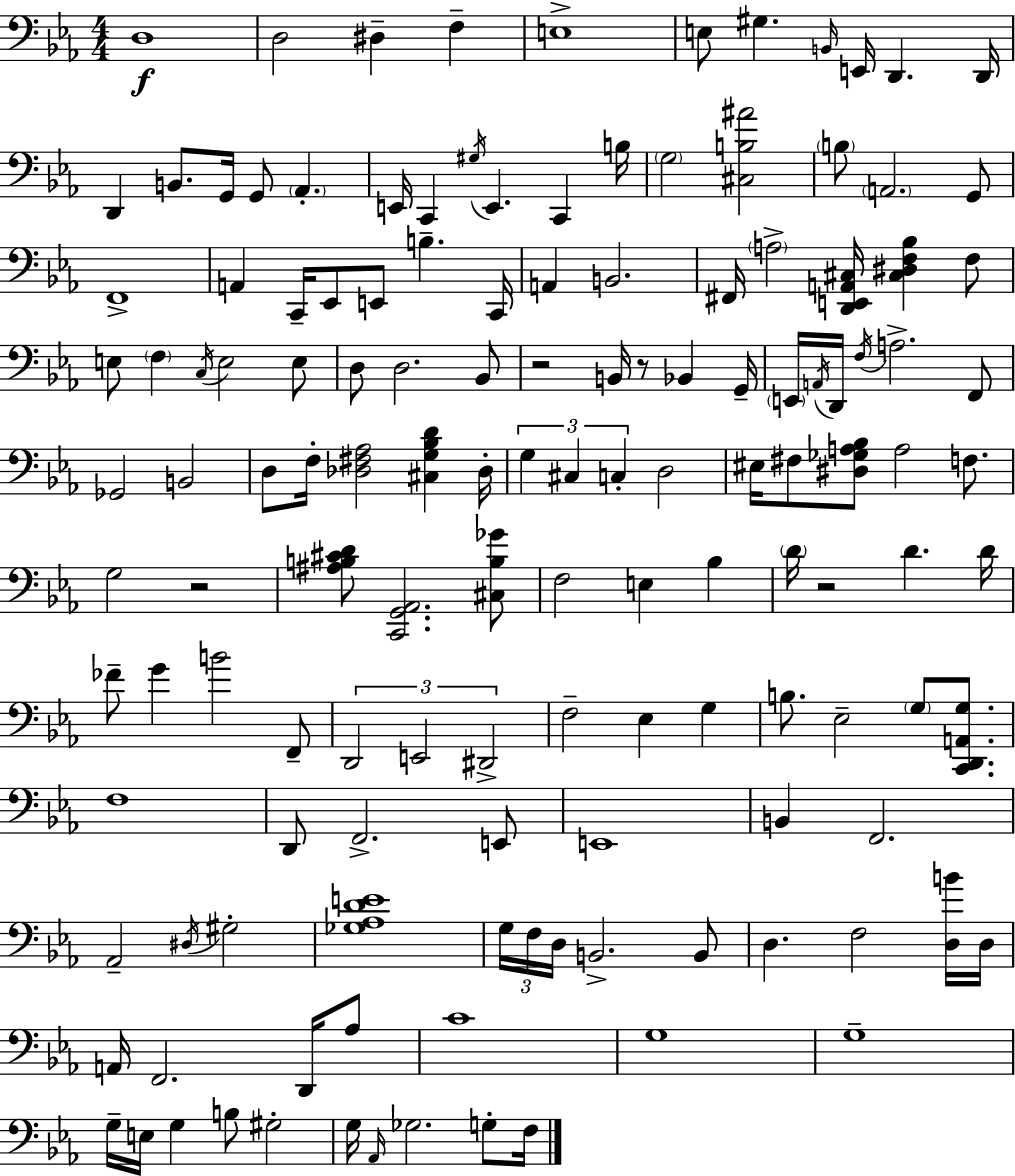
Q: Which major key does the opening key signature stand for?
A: Eb major